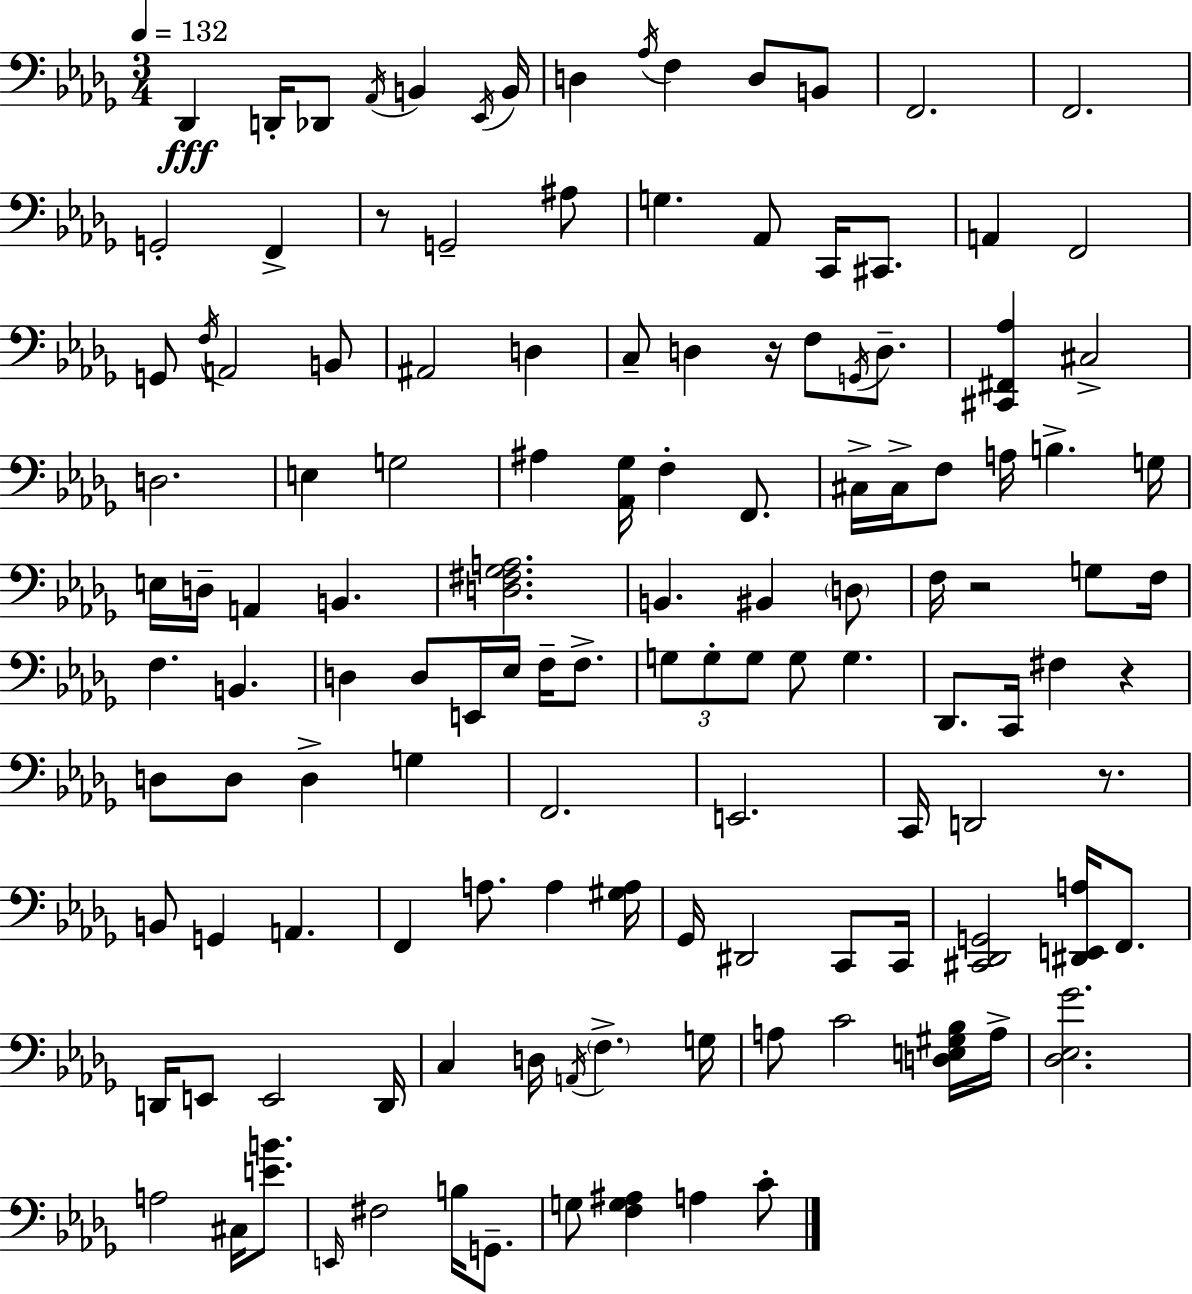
{
  \clef bass
  \numericTimeSignature
  \time 3/4
  \key bes \minor
  \tempo 4 = 132
  des,4\fff d,16-. des,8 \acciaccatura { aes,16 } b,4 \acciaccatura { ees,16 } b,16 | d4 \acciaccatura { aes16 } f4 d8 b,8 | f,2. | f,2. | \break g,2-. f,4-> | r8 g,2-- ais8 | g4. aes,8 c,16 cis,8. | a,4 f,2 | \break g,8 \acciaccatura { f16 } a,2 b,8 | ais,2 d4 | c8-- d4 r16 f8 \acciaccatura { g,16 } d8.-- | <cis, fis, aes>4 cis2-> | \break d2. | e4 g2 | ais4 <aes, ges>16 f4-. f,8. | cis16-> cis16-> f8 a16 b4.-> g16 | \break e16 d16-- a,4 b,4. | <d fis ges a>2. | b,4. bis,4 \parenthesize d8 | f16 r2 g8 f16 | \break f4. b,4. | d4 d8 e,16 ees16 f16-- f8.-> | \tuplet 3/2 { g8 g8-. g8 } g8 g4. | des,8. c,16 fis4 r4 | \break d8 d8 d4-> g4 | f,2. | e,2. | c,16 d,2 r8. | \break b,8 g,4 a,4. | f,4 a8. a4 <gis a>16 | ges,16 dis,2 c,8 c,16 | <cis, des, g,>2 <dis, e, a>16 f,8. | \break d,16 e,8 e,2 d,16 | c4 d16 \acciaccatura { a,16 } \parenthesize f4.-> g16 | a8 c'2 <d e gis bes>16 a16-> | <des ees ges'>2. | \break a2 cis16 <e' b'>8. | \grace { e,16 } fis2 b16 g,8.-- | g8 <f g ais>4 a4 c'8-. | \bar "|."
}